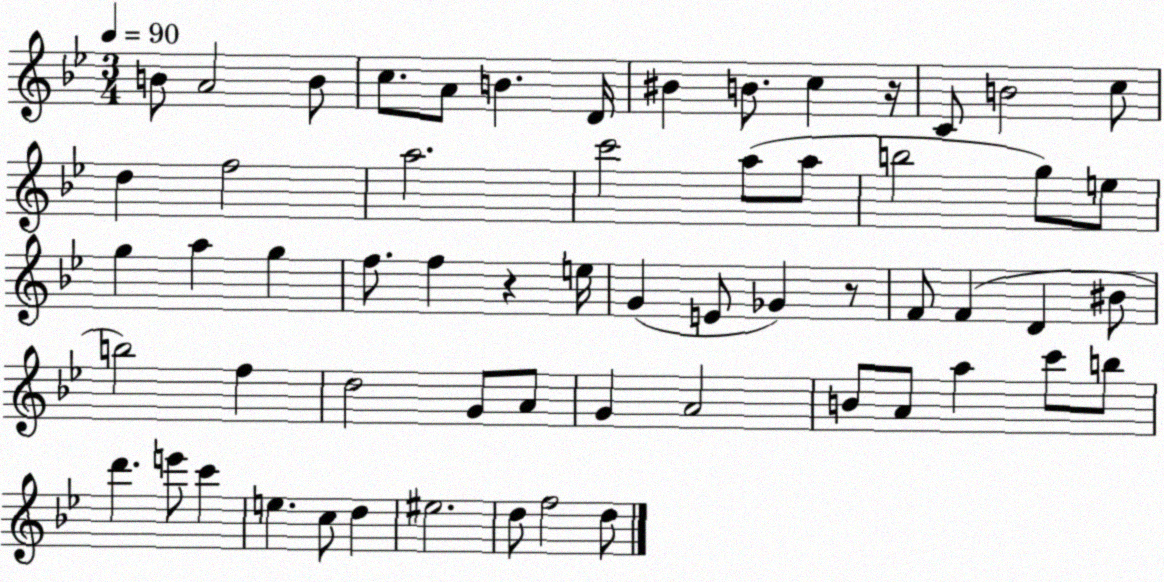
X:1
T:
M:3/4
L:1/8
Q:1/4=90
K:Bb
=B A4 =B | c3/2 A =B3 D/2 | ^B2 =B3/2 c2 z/2 | C =B4 c |
d2 f4 | a6 | c'4 (a a | =b4 g) =e |
g2 a2 g2 | f3/2 f2 z2 =e/2 | (G2 =E _G2) z | F (F2 D2 ^B |
=b4) f2 | d4 G A | G2 A4 | =B A a2 c' =b |
d'3 =e' c'2 | =e3 c d2 | ^e6 | d f4 d |]